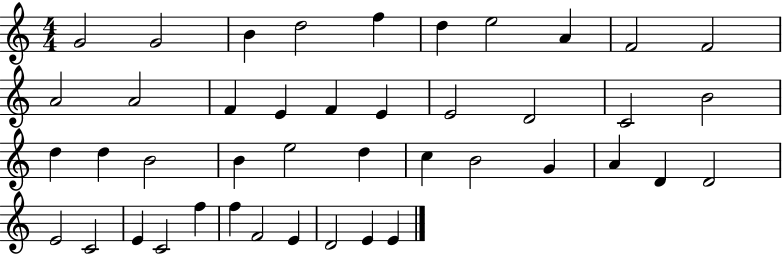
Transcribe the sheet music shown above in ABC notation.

X:1
T:
M:4/4
L:1/8
K:C
G4 G4 | B2 d4 f2 | d2 e4 A2 | F4 F4 |
A4 A4 | F2 E2 F2 E2 | E4 D4 | C4 B4 |
d2 d2 B4 | B2 e4 d2 | c2 B4 G2 | A2 D2 D4 |
E4 C4 | E2 C4 f2 | f2 F4 E2 | D4 E2 E2 |]